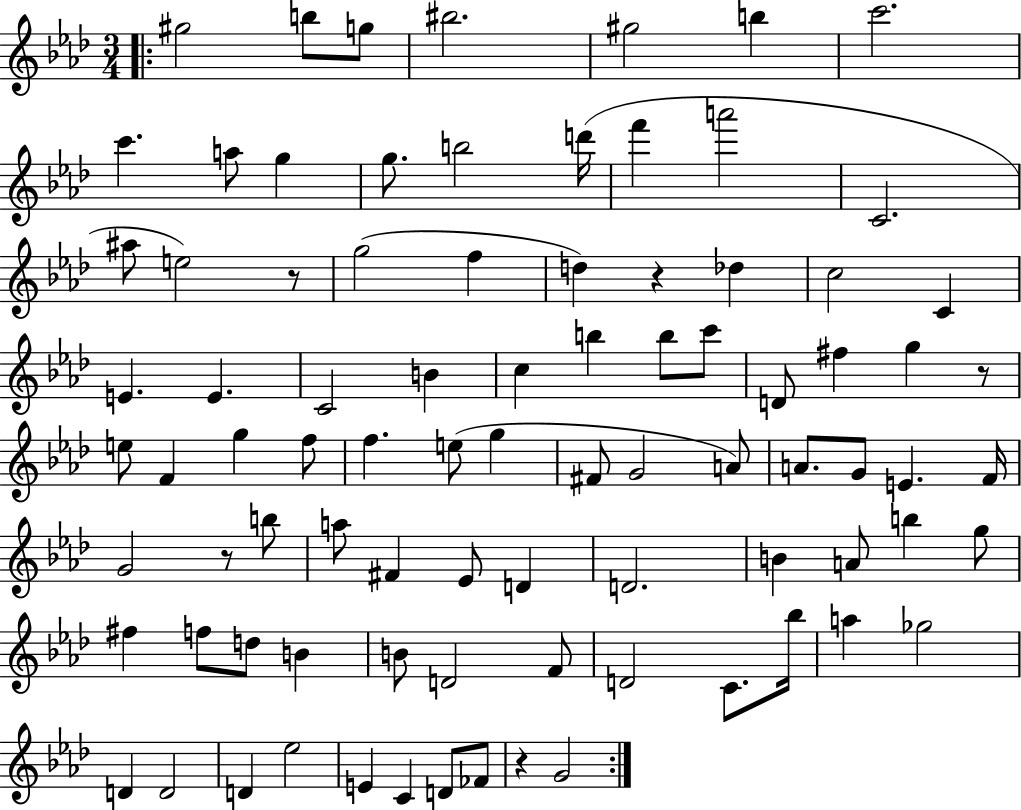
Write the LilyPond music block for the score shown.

{
  \clef treble
  \numericTimeSignature
  \time 3/4
  \key aes \major
  \repeat volta 2 { \bar ".|:" gis''2 b''8 g''8 | bis''2. | gis''2 b''4 | c'''2. | \break c'''4. a''8 g''4 | g''8. b''2 d'''16( | f'''4 a'''2 | c'2. | \break ais''8 e''2) r8 | g''2( f''4 | d''4) r4 des''4 | c''2 c'4 | \break e'4. e'4. | c'2 b'4 | c''4 b''4 b''8 c'''8 | d'8 fis''4 g''4 r8 | \break e''8 f'4 g''4 f''8 | f''4. e''8( g''4 | fis'8 g'2 a'8) | a'8. g'8 e'4. f'16 | \break g'2 r8 b''8 | a''8 fis'4 ees'8 d'4 | d'2. | b'4 a'8 b''4 g''8 | \break fis''4 f''8 d''8 b'4 | b'8 d'2 f'8 | d'2 c'8. bes''16 | a''4 ges''2 | \break d'4 d'2 | d'4 ees''2 | e'4 c'4 d'8 fes'8 | r4 g'2 | \break }
}